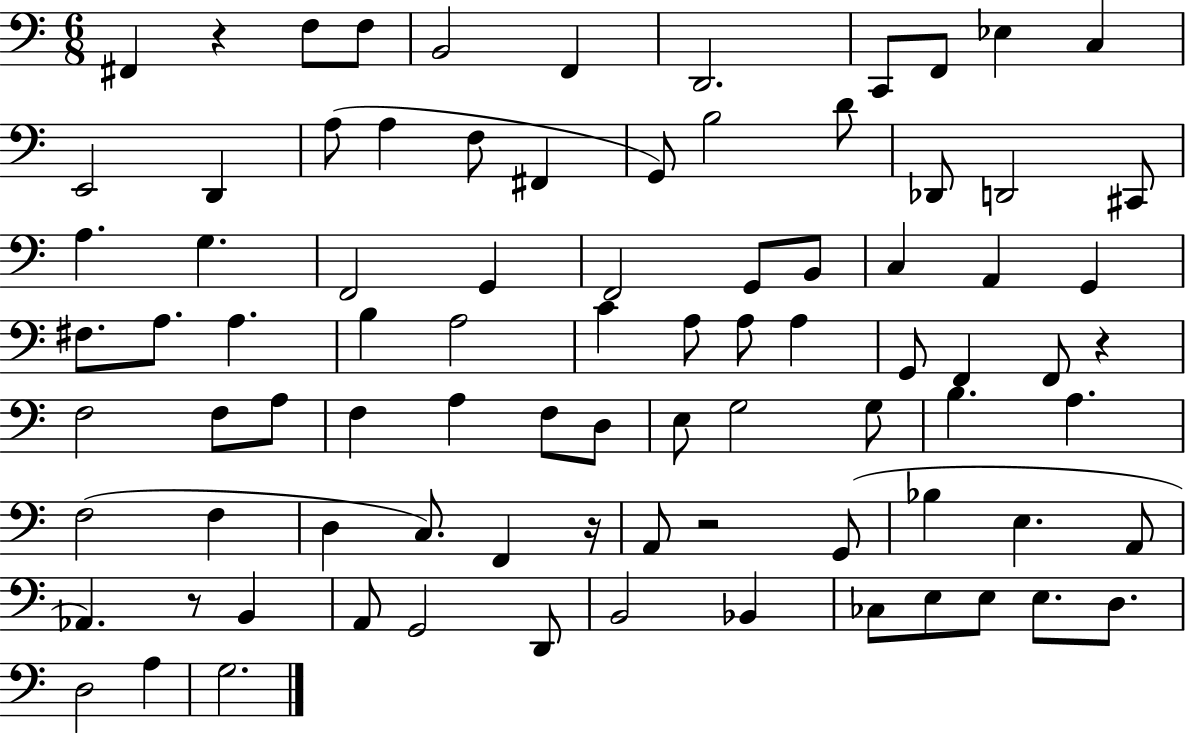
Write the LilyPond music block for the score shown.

{
  \clef bass
  \numericTimeSignature
  \time 6/8
  \key c \major
  fis,4 r4 f8 f8 | b,2 f,4 | d,2. | c,8 f,8 ees4 c4 | \break e,2 d,4 | a8( a4 f8 fis,4 | g,8) b2 d'8 | des,8 d,2 cis,8 | \break a4. g4. | f,2 g,4 | f,2 g,8 b,8 | c4 a,4 g,4 | \break fis8. a8. a4. | b4 a2 | c'4 a8 a8 a4 | g,8 f,4 f,8 r4 | \break f2 f8 a8 | f4 a4 f8 d8 | e8 g2 g8 | b4. a4. | \break f2( f4 | d4 c8.) f,4 r16 | a,8 r2 g,8( | bes4 e4. a,8 | \break aes,4.) r8 b,4 | a,8 g,2 d,8 | b,2 bes,4 | ces8 e8 e8 e8. d8. | \break d2 a4 | g2. | \bar "|."
}